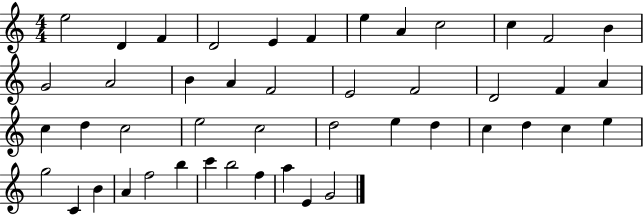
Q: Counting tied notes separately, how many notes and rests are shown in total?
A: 46